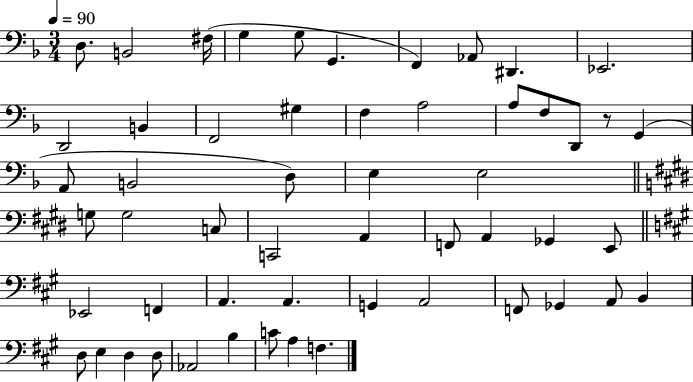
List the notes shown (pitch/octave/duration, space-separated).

D3/e. B2/h F#3/s G3/q G3/e G2/q. F2/q Ab2/e D#2/q. Eb2/h. D2/h B2/q F2/h G#3/q F3/q A3/h A3/e F3/e D2/e R/e G2/q A2/e B2/h D3/e E3/q E3/h G3/e G3/h C3/e C2/h A2/q F2/e A2/q Gb2/q E2/e Eb2/h F2/q A2/q. A2/q. G2/q A2/h F2/e Gb2/q A2/e B2/q D3/e E3/q D3/q D3/e Ab2/h B3/q C4/e A3/q F3/q.